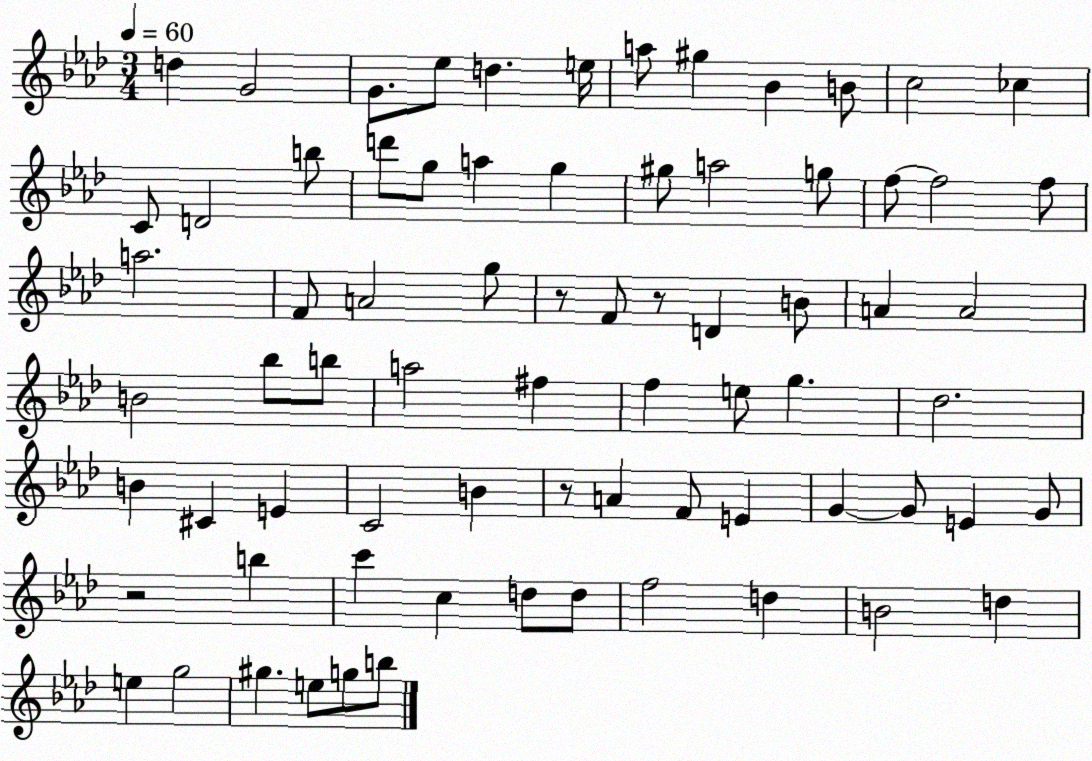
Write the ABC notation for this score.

X:1
T:
M:3/4
L:1/8
Q:1/4=60
K:Ab
=d2 G4 | G3/2 e =d3 =e/2 | =a ^g2 B2 =B | c4 _c2 |
C =D4 =b | =d' g =a2 g2 | ^g =a4 =g | f- f4 f |
=a6 | F =A4 g | z F z =D2 =B | =A2 =A4 |
=B4 _b =b | =a4 ^f2 | f2 =e g3 | d6 |
=B2 ^C2 =E2 | C4 =B2 | z =A2 F =E2 | G2- G =E2 G |
z4 =b2 | c'2 c2 =d =d | f4 =d2 | =B4 =d2 |
=e2 g4 | ^g3 =e =g =b |]